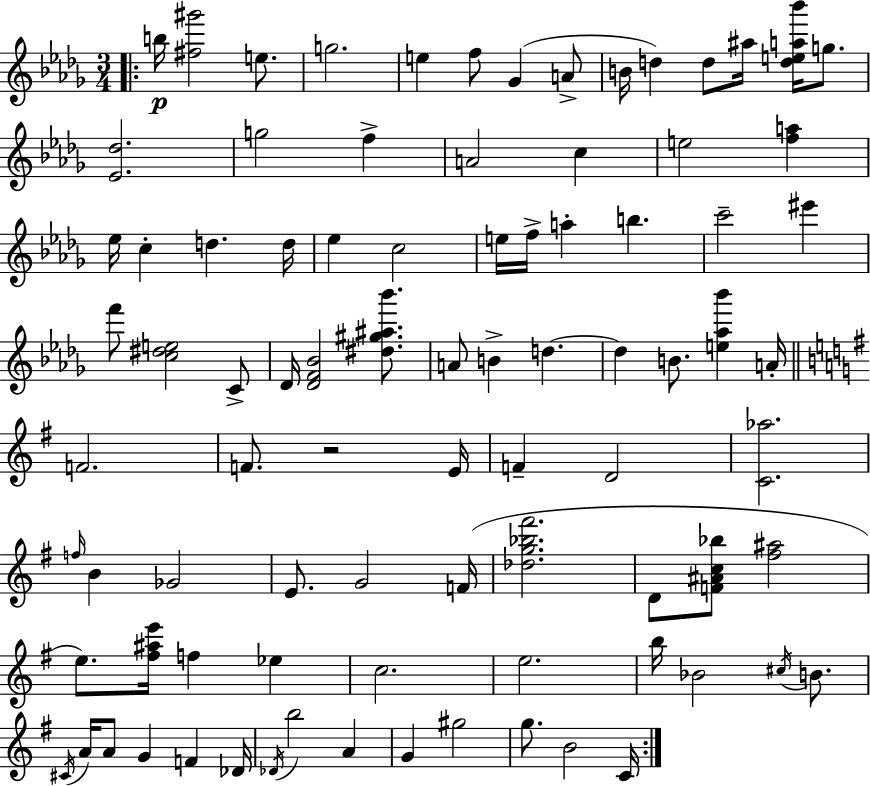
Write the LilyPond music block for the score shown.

{
  \clef treble
  \numericTimeSignature
  \time 3/4
  \key bes \minor
  \repeat volta 2 { \bar ".|:" b''16\p <fis'' gis'''>2 e''8. | g''2. | e''4 f''8 ges'4( a'8-> | b'16 d''4) d''8 ais''16 <d'' e'' a'' bes'''>16 g''8. | \break <ees' des''>2. | g''2 f''4-> | a'2 c''4 | e''2 <f'' a''>4 | \break ees''16 c''4-. d''4. d''16 | ees''4 c''2 | e''16 f''16-> a''4-. b''4. | c'''2-- eis'''4 | \break f'''8 <c'' dis'' e''>2 c'8-> | des'16 <des' f' bes'>2 <dis'' gis'' ais'' bes'''>8. | a'8 b'4-> d''4.~ | d''4 b'8. <e'' aes'' bes'''>4 a'16-. | \break \bar "||" \break \key e \minor f'2. | f'8. r2 e'16 | f'4-- d'2 | <c' aes''>2. | \break \grace { f''16 } b'4 ges'2 | e'8. g'2 f'16( | <des'' g'' bes'' fis'''>2. | d'8 <f' ais' c'' bes''>8 <fis'' ais''>2 | \break e''8.) <fis'' ais'' e'''>16 f''4 ees''4 | c''2. | e''2. | b''16 bes'2 \acciaccatura { cis''16 } b'8. | \break \acciaccatura { cis'16 } a'16 a'8 g'4 f'4 des'16 | \acciaccatura { des'16 } b''2 a'4 | g'4 gis''2 | g''8. b'2 c'16 | \break }
}